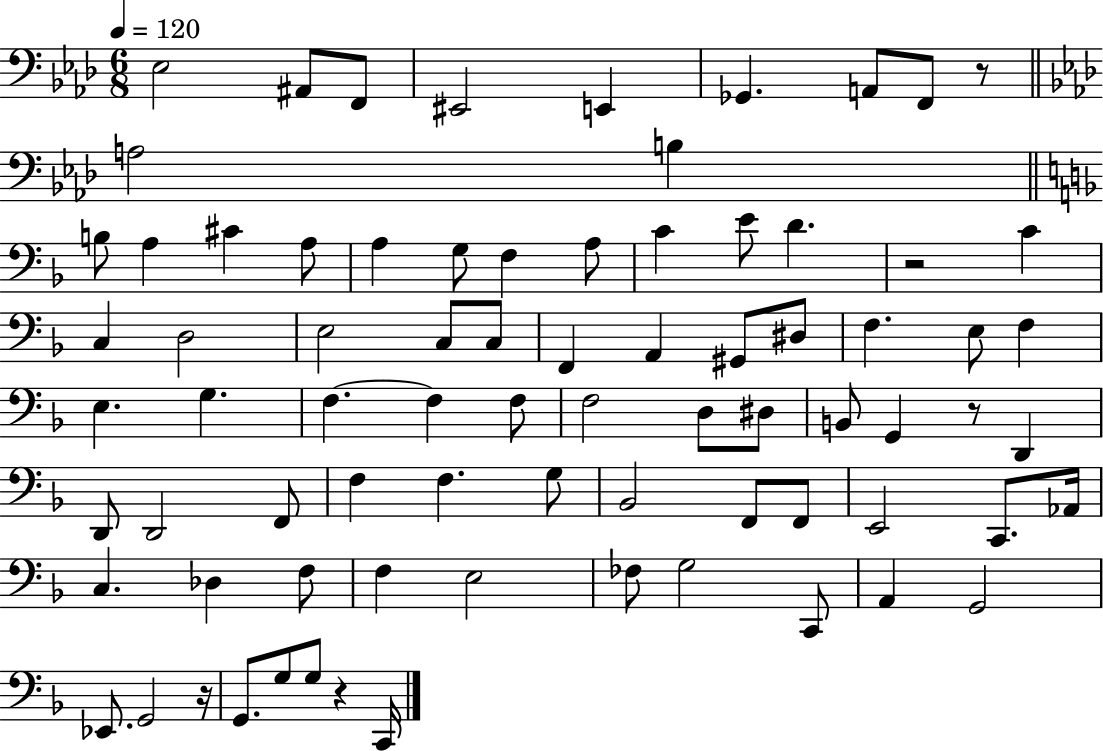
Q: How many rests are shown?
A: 5